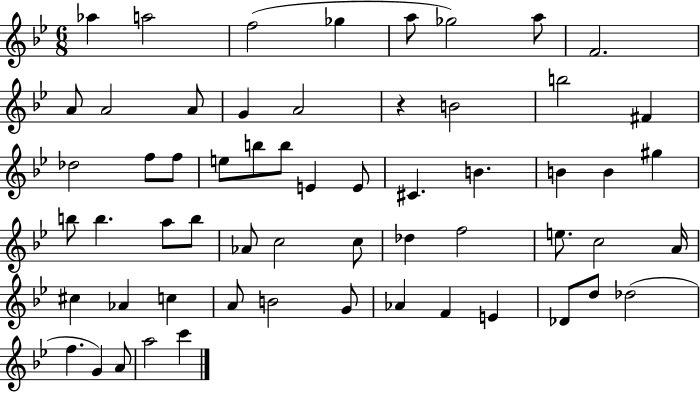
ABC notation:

X:1
T:
M:6/8
L:1/8
K:Bb
_a2 =a4 | (f4 _g2 | a _g4) a | F6 |
A A4 A | G2 A4 | z2 =B4 | =b4 ^F2 |
_d4 f f | =e =b =b =E2 =E | ^C3 =B3 | =B2 =B2 ^g2 |
=b =b3 a =b | _A c4 c | _d2 f4 | =e3/2 c4 A/2 |
^c2 _A2 =c2 | A =B4 G | _A2 F2 =E2 | _D =d (_d4 |
f3 G2) A | a4 c'2 |]